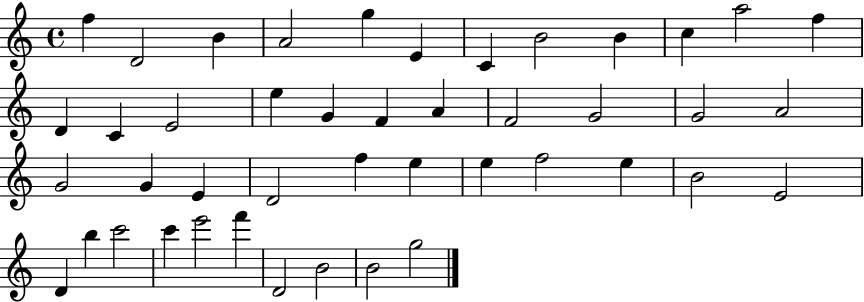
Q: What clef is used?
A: treble